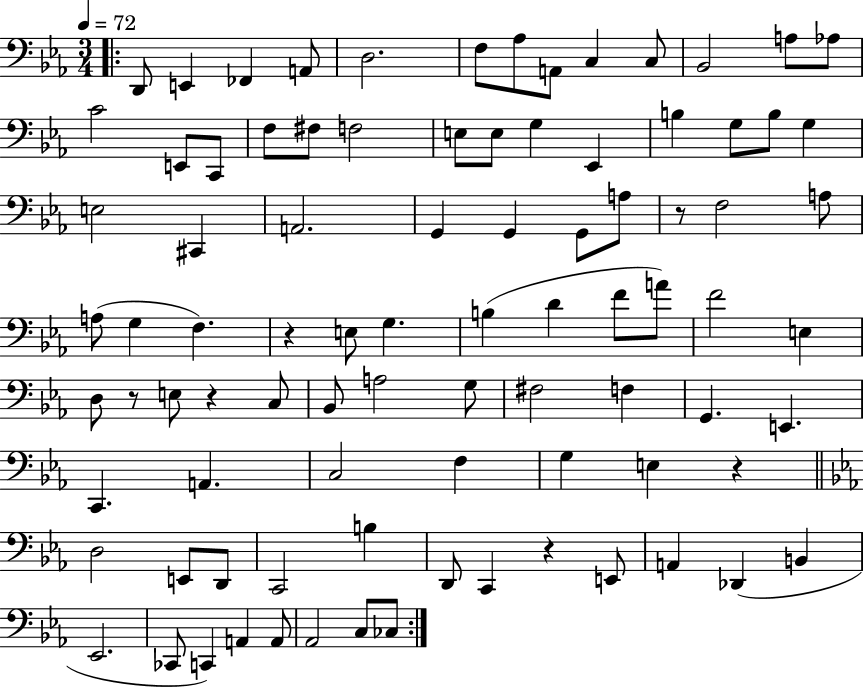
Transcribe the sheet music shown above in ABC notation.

X:1
T:
M:3/4
L:1/8
Q:1/4=72
K:Eb clef=bass
|: D,, =E,,2 _F,,2 =A,, | D,6 | F, A, =A,, C,2 C, | B,,4 =A, _A, |
C4 =E,, C,, | F, ^F, =F,4 | =E, =E, G,2 _E,,2 | =B,2 G, =B, G,2 |
=E,4 ^C,,2 | =A,,6 | G,,2 G,,2 G,, =A, | z F,4 =A, |
(=A, G,2 F,3) | z2 =E, G,3 | (=B,2 D2 F =A) | F4 =E,2 |
D, z =E, z2 C, | B,, =A,4 G, | ^F,4 =F,2 | G,,3 =E,,3 |
C,,3 =A,,3 | C,4 F,2 | G,2 =E,2 z2 ||
K:Eb clef=bass
D,4 =E,, D,, | C,,4 =B,2 | D,, C,,2 z2 =E,, | =A,,2 (_D,,2 =B,,2 |
E,,6 | _C,, =C,,2) =A,,2 =A,, | A,,4 C, _C, :|